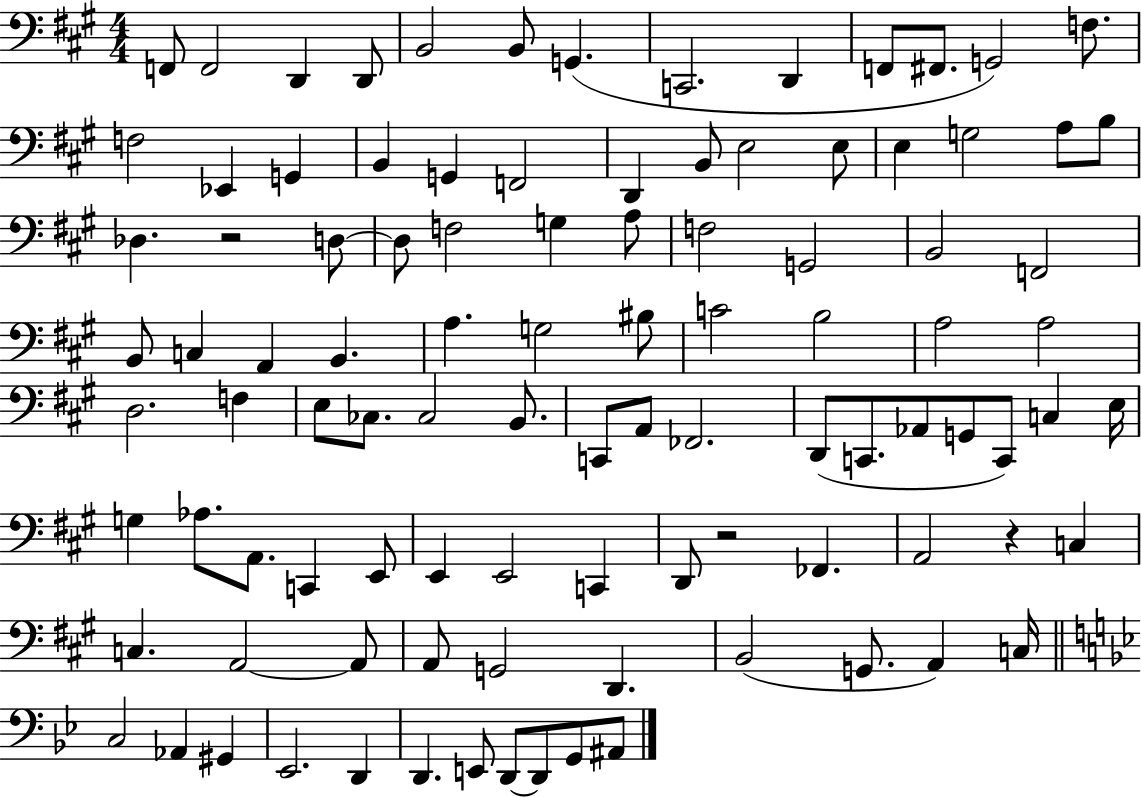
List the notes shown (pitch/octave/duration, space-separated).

F2/e F2/h D2/q D2/e B2/h B2/e G2/q. C2/h. D2/q F2/e F#2/e. G2/h F3/e. F3/h Eb2/q G2/q B2/q G2/q F2/h D2/q B2/e E3/h E3/e E3/q G3/h A3/e B3/e Db3/q. R/h D3/e D3/e F3/h G3/q A3/e F3/h G2/h B2/h F2/h B2/e C3/q A2/q B2/q. A3/q. G3/h B#3/e C4/h B3/h A3/h A3/h D3/h. F3/q E3/e Cb3/e. Cb3/h B2/e. C2/e A2/e Fb2/h. D2/e C2/e. Ab2/e G2/e C2/e C3/q E3/s G3/q Ab3/e. A2/e. C2/q E2/e E2/q E2/h C2/q D2/e R/h Fb2/q. A2/h R/q C3/q C3/q. A2/h A2/e A2/e G2/h D2/q. B2/h G2/e. A2/q C3/s C3/h Ab2/q G#2/q Eb2/h. D2/q D2/q. E2/e D2/e D2/e G2/e A#2/e